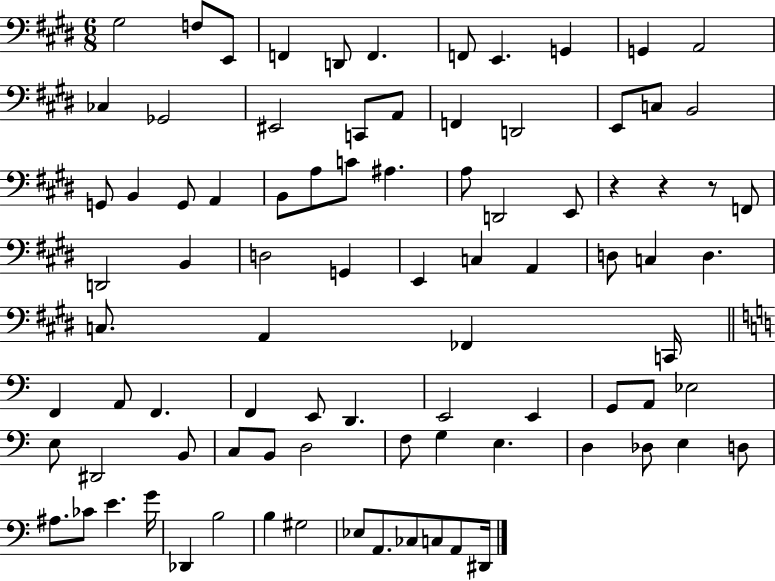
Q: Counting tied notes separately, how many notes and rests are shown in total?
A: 88